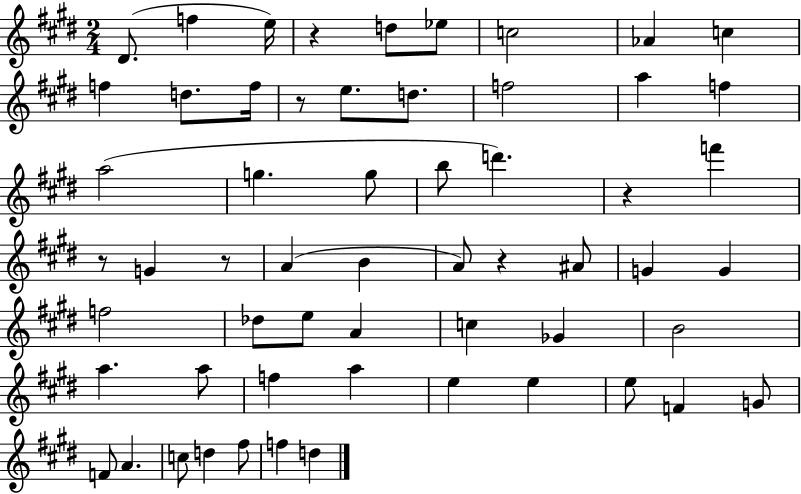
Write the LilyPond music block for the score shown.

{
  \clef treble
  \numericTimeSignature
  \time 2/4
  \key e \major
  dis'8.( f''4 e''16) | r4 d''8 ees''8 | c''2 | aes'4 c''4 | \break f''4 d''8. f''16 | r8 e''8. d''8. | f''2 | a''4 f''4 | \break a''2( | g''4. g''8 | b''8 d'''4.) | r4 f'''4 | \break r8 g'4 r8 | a'4( b'4 | a'8) r4 ais'8 | g'4 g'4 | \break f''2 | des''8 e''8 a'4 | c''4 ges'4 | b'2 | \break a''4. a''8 | f''4 a''4 | e''4 e''4 | e''8 f'4 g'8 | \break f'8 a'4. | c''8 d''4 fis''8 | f''4 d''4 | \bar "|."
}